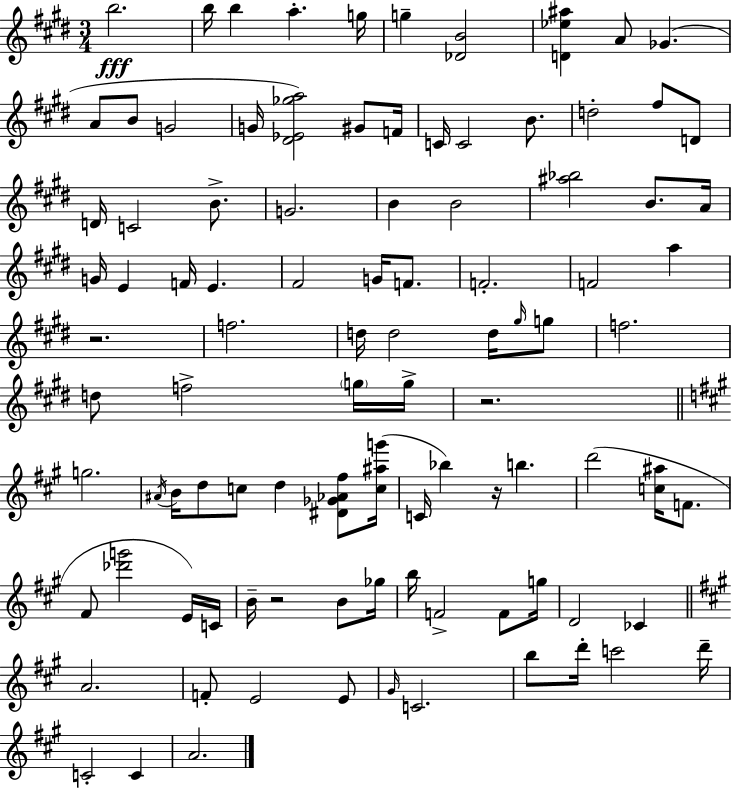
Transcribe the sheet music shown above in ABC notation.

X:1
T:
M:3/4
L:1/8
K:E
!fff!b6 | b/2 b2 .a3 =g/2 | !tenuto!=g2 [_DB]4 | [=D_e^a]2 =A (_G3 |
A B =G4 | =G/2 [D_E_ga]4) ^G =F/2 | =C/2 =C4 B3/2 | .=d4 f =D |
=D/2 =C4 !accent!B3/2 | =G6 | B2 B4 | [^a_b]4 =B3/2 =A/2 |
=G/2 E2 =F/2 E3 | F4 =G/2 =F3/2 | .=F6 | =F4 a2 |
z6 | =f6 | =d/2 =d4 =d/2 {g/2} =g | =f6 |
=d !accent!=f4 =g/2 !accent!=g/2 | z6 ||
K:A
=g6 | {/^A/2} B/2 d =c d2 [^D_G_Af] ([=c^a=g']/2 | =C/2 _b2) z/2 =b3 | (d'4 [=c^a]/2 =F3/2 |
F [_d'=g']4 E/2) =C/2 | !tenuto!B/2 z4 B _g/2 | b/2 !accent!=F4 =F =g/2 | D4 _C2 ||
K:A
A6 | .=F E4 E | {G/2} =C6 | b .d'/2 =c'4 !tenuto!d'/2 |
.=C4 =C2 | A6 |]